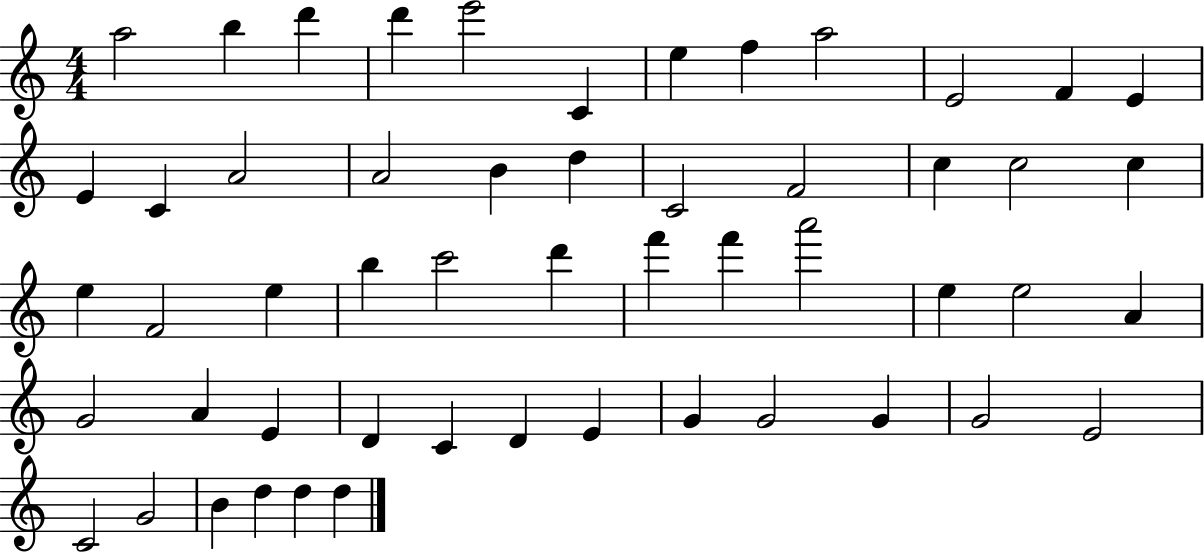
A5/h B5/q D6/q D6/q E6/h C4/q E5/q F5/q A5/h E4/h F4/q E4/q E4/q C4/q A4/h A4/h B4/q D5/q C4/h F4/h C5/q C5/h C5/q E5/q F4/h E5/q B5/q C6/h D6/q F6/q F6/q A6/h E5/q E5/h A4/q G4/h A4/q E4/q D4/q C4/q D4/q E4/q G4/q G4/h G4/q G4/h E4/h C4/h G4/h B4/q D5/q D5/q D5/q